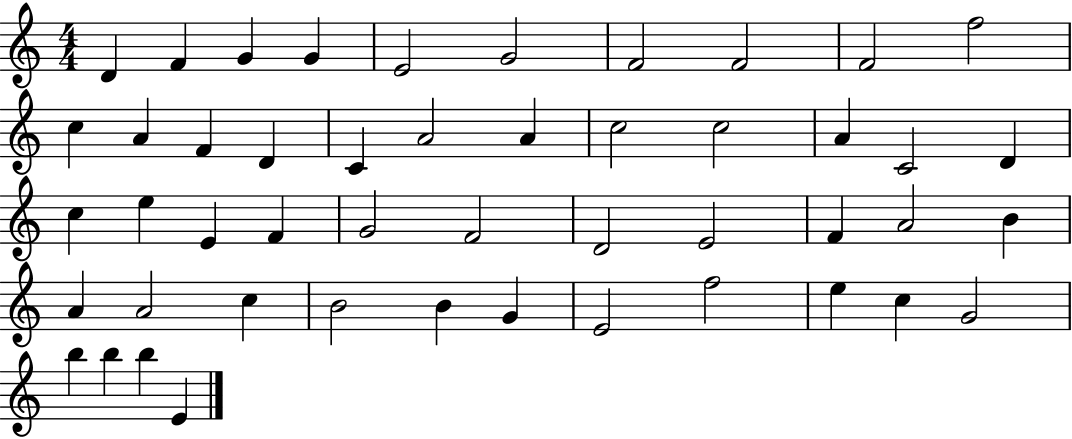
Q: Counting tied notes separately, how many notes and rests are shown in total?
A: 48